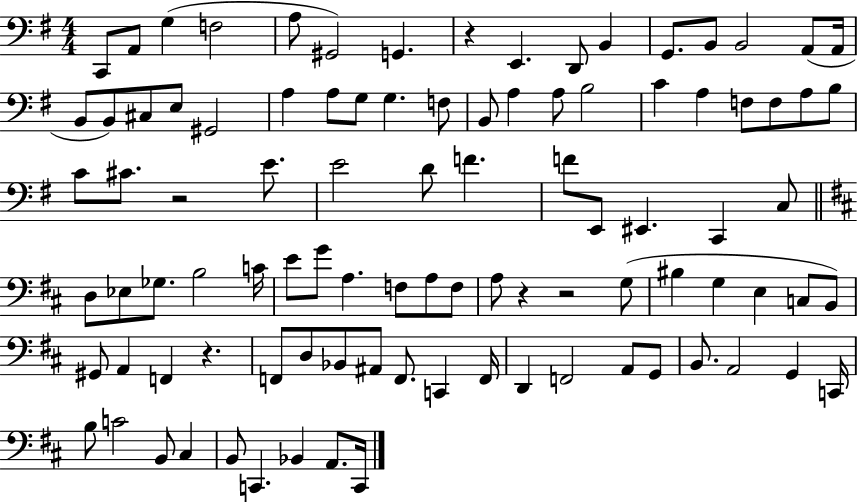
C2/e A2/e G3/q F3/h A3/e G#2/h G2/q. R/q E2/q. D2/e B2/q G2/e. B2/e B2/h A2/e A2/s B2/e B2/e C#3/e E3/e G#2/h A3/q A3/e G3/e G3/q. F3/e B2/e A3/q A3/e B3/h C4/q A3/q F3/e F3/e A3/e B3/e C4/e C#4/e. R/h E4/e. E4/h D4/e F4/q. F4/e E2/e E#2/q. C2/q C3/e D3/e Eb3/e Gb3/e. B3/h C4/s E4/e G4/e A3/q. F3/e A3/e F3/e A3/e R/q R/h G3/e B#3/q G3/q E3/q C3/e B2/e G#2/e A2/q F2/q R/q. F2/e D3/e Bb2/e A#2/e F2/e. C2/q F2/s D2/q F2/h A2/e G2/e B2/e. A2/h G2/q C2/s B3/e C4/h B2/e C#3/q B2/e C2/q. Bb2/q A2/e. C2/s